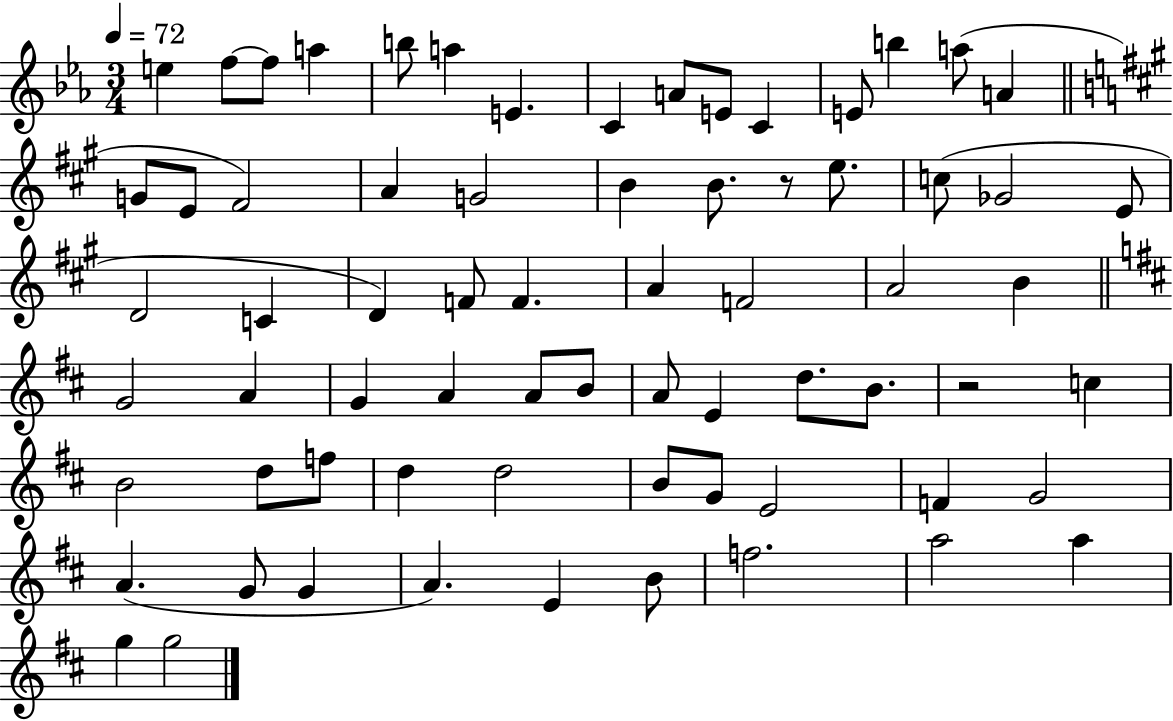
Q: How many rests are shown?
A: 2